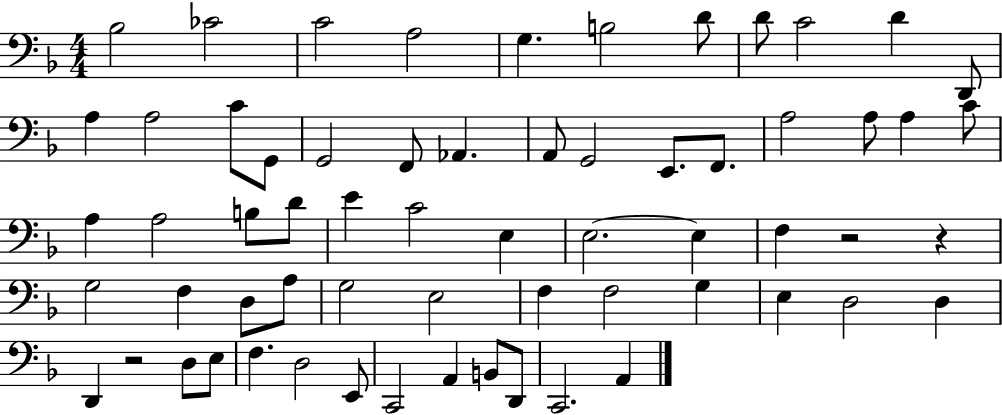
X:1
T:
M:4/4
L:1/8
K:F clef=bass
B,4 _C4 | C4 A,4 | G,3 =B,4 D | D C4 D2 D,, |
A,2 A,4 C G,, | G,,4 F,, _A,,3 | A,, G,,4 E,,3/2 F,,3/2 | A,4 A, A,2 C |
A,2 A,4 =B, D | E2 C4 E,2 | E,6- E,2 | F,2 z4 z2 |
G,4 F,2 D, A, | G,4 E,4 | F,2 F,4 G,2 | E,2 D,4 D,2 |
D,,2 z4 D, E, | F,3 D,4 E,, | C,,4 A,,2 =B,, D,, | C,,6 A,,2 |]